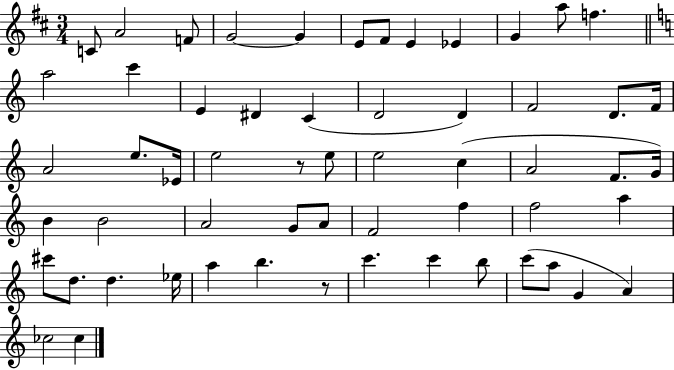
C4/e A4/h F4/e G4/h G4/q E4/e F#4/e E4/q Eb4/q G4/q A5/e F5/q. A5/h C6/q E4/q D#4/q C4/q D4/h D4/q F4/h D4/e. F4/s A4/h E5/e. Eb4/s E5/h R/e E5/e E5/h C5/q A4/h F4/e. G4/s B4/q B4/h A4/h G4/e A4/e F4/h F5/q F5/h A5/q C#6/e D5/e. D5/q. Eb5/s A5/q B5/q. R/e C6/q. C6/q B5/e C6/e A5/e G4/q A4/q Cb5/h Cb5/q